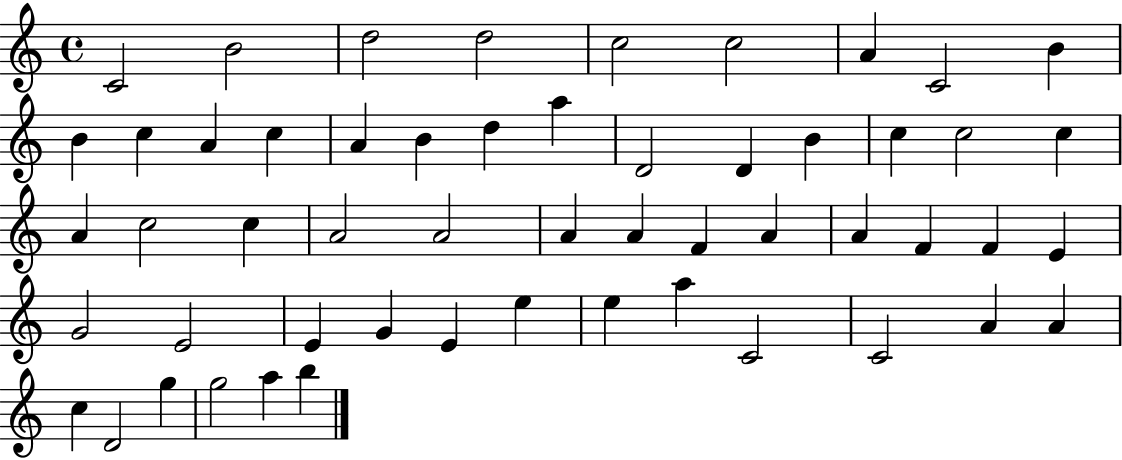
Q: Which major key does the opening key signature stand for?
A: C major